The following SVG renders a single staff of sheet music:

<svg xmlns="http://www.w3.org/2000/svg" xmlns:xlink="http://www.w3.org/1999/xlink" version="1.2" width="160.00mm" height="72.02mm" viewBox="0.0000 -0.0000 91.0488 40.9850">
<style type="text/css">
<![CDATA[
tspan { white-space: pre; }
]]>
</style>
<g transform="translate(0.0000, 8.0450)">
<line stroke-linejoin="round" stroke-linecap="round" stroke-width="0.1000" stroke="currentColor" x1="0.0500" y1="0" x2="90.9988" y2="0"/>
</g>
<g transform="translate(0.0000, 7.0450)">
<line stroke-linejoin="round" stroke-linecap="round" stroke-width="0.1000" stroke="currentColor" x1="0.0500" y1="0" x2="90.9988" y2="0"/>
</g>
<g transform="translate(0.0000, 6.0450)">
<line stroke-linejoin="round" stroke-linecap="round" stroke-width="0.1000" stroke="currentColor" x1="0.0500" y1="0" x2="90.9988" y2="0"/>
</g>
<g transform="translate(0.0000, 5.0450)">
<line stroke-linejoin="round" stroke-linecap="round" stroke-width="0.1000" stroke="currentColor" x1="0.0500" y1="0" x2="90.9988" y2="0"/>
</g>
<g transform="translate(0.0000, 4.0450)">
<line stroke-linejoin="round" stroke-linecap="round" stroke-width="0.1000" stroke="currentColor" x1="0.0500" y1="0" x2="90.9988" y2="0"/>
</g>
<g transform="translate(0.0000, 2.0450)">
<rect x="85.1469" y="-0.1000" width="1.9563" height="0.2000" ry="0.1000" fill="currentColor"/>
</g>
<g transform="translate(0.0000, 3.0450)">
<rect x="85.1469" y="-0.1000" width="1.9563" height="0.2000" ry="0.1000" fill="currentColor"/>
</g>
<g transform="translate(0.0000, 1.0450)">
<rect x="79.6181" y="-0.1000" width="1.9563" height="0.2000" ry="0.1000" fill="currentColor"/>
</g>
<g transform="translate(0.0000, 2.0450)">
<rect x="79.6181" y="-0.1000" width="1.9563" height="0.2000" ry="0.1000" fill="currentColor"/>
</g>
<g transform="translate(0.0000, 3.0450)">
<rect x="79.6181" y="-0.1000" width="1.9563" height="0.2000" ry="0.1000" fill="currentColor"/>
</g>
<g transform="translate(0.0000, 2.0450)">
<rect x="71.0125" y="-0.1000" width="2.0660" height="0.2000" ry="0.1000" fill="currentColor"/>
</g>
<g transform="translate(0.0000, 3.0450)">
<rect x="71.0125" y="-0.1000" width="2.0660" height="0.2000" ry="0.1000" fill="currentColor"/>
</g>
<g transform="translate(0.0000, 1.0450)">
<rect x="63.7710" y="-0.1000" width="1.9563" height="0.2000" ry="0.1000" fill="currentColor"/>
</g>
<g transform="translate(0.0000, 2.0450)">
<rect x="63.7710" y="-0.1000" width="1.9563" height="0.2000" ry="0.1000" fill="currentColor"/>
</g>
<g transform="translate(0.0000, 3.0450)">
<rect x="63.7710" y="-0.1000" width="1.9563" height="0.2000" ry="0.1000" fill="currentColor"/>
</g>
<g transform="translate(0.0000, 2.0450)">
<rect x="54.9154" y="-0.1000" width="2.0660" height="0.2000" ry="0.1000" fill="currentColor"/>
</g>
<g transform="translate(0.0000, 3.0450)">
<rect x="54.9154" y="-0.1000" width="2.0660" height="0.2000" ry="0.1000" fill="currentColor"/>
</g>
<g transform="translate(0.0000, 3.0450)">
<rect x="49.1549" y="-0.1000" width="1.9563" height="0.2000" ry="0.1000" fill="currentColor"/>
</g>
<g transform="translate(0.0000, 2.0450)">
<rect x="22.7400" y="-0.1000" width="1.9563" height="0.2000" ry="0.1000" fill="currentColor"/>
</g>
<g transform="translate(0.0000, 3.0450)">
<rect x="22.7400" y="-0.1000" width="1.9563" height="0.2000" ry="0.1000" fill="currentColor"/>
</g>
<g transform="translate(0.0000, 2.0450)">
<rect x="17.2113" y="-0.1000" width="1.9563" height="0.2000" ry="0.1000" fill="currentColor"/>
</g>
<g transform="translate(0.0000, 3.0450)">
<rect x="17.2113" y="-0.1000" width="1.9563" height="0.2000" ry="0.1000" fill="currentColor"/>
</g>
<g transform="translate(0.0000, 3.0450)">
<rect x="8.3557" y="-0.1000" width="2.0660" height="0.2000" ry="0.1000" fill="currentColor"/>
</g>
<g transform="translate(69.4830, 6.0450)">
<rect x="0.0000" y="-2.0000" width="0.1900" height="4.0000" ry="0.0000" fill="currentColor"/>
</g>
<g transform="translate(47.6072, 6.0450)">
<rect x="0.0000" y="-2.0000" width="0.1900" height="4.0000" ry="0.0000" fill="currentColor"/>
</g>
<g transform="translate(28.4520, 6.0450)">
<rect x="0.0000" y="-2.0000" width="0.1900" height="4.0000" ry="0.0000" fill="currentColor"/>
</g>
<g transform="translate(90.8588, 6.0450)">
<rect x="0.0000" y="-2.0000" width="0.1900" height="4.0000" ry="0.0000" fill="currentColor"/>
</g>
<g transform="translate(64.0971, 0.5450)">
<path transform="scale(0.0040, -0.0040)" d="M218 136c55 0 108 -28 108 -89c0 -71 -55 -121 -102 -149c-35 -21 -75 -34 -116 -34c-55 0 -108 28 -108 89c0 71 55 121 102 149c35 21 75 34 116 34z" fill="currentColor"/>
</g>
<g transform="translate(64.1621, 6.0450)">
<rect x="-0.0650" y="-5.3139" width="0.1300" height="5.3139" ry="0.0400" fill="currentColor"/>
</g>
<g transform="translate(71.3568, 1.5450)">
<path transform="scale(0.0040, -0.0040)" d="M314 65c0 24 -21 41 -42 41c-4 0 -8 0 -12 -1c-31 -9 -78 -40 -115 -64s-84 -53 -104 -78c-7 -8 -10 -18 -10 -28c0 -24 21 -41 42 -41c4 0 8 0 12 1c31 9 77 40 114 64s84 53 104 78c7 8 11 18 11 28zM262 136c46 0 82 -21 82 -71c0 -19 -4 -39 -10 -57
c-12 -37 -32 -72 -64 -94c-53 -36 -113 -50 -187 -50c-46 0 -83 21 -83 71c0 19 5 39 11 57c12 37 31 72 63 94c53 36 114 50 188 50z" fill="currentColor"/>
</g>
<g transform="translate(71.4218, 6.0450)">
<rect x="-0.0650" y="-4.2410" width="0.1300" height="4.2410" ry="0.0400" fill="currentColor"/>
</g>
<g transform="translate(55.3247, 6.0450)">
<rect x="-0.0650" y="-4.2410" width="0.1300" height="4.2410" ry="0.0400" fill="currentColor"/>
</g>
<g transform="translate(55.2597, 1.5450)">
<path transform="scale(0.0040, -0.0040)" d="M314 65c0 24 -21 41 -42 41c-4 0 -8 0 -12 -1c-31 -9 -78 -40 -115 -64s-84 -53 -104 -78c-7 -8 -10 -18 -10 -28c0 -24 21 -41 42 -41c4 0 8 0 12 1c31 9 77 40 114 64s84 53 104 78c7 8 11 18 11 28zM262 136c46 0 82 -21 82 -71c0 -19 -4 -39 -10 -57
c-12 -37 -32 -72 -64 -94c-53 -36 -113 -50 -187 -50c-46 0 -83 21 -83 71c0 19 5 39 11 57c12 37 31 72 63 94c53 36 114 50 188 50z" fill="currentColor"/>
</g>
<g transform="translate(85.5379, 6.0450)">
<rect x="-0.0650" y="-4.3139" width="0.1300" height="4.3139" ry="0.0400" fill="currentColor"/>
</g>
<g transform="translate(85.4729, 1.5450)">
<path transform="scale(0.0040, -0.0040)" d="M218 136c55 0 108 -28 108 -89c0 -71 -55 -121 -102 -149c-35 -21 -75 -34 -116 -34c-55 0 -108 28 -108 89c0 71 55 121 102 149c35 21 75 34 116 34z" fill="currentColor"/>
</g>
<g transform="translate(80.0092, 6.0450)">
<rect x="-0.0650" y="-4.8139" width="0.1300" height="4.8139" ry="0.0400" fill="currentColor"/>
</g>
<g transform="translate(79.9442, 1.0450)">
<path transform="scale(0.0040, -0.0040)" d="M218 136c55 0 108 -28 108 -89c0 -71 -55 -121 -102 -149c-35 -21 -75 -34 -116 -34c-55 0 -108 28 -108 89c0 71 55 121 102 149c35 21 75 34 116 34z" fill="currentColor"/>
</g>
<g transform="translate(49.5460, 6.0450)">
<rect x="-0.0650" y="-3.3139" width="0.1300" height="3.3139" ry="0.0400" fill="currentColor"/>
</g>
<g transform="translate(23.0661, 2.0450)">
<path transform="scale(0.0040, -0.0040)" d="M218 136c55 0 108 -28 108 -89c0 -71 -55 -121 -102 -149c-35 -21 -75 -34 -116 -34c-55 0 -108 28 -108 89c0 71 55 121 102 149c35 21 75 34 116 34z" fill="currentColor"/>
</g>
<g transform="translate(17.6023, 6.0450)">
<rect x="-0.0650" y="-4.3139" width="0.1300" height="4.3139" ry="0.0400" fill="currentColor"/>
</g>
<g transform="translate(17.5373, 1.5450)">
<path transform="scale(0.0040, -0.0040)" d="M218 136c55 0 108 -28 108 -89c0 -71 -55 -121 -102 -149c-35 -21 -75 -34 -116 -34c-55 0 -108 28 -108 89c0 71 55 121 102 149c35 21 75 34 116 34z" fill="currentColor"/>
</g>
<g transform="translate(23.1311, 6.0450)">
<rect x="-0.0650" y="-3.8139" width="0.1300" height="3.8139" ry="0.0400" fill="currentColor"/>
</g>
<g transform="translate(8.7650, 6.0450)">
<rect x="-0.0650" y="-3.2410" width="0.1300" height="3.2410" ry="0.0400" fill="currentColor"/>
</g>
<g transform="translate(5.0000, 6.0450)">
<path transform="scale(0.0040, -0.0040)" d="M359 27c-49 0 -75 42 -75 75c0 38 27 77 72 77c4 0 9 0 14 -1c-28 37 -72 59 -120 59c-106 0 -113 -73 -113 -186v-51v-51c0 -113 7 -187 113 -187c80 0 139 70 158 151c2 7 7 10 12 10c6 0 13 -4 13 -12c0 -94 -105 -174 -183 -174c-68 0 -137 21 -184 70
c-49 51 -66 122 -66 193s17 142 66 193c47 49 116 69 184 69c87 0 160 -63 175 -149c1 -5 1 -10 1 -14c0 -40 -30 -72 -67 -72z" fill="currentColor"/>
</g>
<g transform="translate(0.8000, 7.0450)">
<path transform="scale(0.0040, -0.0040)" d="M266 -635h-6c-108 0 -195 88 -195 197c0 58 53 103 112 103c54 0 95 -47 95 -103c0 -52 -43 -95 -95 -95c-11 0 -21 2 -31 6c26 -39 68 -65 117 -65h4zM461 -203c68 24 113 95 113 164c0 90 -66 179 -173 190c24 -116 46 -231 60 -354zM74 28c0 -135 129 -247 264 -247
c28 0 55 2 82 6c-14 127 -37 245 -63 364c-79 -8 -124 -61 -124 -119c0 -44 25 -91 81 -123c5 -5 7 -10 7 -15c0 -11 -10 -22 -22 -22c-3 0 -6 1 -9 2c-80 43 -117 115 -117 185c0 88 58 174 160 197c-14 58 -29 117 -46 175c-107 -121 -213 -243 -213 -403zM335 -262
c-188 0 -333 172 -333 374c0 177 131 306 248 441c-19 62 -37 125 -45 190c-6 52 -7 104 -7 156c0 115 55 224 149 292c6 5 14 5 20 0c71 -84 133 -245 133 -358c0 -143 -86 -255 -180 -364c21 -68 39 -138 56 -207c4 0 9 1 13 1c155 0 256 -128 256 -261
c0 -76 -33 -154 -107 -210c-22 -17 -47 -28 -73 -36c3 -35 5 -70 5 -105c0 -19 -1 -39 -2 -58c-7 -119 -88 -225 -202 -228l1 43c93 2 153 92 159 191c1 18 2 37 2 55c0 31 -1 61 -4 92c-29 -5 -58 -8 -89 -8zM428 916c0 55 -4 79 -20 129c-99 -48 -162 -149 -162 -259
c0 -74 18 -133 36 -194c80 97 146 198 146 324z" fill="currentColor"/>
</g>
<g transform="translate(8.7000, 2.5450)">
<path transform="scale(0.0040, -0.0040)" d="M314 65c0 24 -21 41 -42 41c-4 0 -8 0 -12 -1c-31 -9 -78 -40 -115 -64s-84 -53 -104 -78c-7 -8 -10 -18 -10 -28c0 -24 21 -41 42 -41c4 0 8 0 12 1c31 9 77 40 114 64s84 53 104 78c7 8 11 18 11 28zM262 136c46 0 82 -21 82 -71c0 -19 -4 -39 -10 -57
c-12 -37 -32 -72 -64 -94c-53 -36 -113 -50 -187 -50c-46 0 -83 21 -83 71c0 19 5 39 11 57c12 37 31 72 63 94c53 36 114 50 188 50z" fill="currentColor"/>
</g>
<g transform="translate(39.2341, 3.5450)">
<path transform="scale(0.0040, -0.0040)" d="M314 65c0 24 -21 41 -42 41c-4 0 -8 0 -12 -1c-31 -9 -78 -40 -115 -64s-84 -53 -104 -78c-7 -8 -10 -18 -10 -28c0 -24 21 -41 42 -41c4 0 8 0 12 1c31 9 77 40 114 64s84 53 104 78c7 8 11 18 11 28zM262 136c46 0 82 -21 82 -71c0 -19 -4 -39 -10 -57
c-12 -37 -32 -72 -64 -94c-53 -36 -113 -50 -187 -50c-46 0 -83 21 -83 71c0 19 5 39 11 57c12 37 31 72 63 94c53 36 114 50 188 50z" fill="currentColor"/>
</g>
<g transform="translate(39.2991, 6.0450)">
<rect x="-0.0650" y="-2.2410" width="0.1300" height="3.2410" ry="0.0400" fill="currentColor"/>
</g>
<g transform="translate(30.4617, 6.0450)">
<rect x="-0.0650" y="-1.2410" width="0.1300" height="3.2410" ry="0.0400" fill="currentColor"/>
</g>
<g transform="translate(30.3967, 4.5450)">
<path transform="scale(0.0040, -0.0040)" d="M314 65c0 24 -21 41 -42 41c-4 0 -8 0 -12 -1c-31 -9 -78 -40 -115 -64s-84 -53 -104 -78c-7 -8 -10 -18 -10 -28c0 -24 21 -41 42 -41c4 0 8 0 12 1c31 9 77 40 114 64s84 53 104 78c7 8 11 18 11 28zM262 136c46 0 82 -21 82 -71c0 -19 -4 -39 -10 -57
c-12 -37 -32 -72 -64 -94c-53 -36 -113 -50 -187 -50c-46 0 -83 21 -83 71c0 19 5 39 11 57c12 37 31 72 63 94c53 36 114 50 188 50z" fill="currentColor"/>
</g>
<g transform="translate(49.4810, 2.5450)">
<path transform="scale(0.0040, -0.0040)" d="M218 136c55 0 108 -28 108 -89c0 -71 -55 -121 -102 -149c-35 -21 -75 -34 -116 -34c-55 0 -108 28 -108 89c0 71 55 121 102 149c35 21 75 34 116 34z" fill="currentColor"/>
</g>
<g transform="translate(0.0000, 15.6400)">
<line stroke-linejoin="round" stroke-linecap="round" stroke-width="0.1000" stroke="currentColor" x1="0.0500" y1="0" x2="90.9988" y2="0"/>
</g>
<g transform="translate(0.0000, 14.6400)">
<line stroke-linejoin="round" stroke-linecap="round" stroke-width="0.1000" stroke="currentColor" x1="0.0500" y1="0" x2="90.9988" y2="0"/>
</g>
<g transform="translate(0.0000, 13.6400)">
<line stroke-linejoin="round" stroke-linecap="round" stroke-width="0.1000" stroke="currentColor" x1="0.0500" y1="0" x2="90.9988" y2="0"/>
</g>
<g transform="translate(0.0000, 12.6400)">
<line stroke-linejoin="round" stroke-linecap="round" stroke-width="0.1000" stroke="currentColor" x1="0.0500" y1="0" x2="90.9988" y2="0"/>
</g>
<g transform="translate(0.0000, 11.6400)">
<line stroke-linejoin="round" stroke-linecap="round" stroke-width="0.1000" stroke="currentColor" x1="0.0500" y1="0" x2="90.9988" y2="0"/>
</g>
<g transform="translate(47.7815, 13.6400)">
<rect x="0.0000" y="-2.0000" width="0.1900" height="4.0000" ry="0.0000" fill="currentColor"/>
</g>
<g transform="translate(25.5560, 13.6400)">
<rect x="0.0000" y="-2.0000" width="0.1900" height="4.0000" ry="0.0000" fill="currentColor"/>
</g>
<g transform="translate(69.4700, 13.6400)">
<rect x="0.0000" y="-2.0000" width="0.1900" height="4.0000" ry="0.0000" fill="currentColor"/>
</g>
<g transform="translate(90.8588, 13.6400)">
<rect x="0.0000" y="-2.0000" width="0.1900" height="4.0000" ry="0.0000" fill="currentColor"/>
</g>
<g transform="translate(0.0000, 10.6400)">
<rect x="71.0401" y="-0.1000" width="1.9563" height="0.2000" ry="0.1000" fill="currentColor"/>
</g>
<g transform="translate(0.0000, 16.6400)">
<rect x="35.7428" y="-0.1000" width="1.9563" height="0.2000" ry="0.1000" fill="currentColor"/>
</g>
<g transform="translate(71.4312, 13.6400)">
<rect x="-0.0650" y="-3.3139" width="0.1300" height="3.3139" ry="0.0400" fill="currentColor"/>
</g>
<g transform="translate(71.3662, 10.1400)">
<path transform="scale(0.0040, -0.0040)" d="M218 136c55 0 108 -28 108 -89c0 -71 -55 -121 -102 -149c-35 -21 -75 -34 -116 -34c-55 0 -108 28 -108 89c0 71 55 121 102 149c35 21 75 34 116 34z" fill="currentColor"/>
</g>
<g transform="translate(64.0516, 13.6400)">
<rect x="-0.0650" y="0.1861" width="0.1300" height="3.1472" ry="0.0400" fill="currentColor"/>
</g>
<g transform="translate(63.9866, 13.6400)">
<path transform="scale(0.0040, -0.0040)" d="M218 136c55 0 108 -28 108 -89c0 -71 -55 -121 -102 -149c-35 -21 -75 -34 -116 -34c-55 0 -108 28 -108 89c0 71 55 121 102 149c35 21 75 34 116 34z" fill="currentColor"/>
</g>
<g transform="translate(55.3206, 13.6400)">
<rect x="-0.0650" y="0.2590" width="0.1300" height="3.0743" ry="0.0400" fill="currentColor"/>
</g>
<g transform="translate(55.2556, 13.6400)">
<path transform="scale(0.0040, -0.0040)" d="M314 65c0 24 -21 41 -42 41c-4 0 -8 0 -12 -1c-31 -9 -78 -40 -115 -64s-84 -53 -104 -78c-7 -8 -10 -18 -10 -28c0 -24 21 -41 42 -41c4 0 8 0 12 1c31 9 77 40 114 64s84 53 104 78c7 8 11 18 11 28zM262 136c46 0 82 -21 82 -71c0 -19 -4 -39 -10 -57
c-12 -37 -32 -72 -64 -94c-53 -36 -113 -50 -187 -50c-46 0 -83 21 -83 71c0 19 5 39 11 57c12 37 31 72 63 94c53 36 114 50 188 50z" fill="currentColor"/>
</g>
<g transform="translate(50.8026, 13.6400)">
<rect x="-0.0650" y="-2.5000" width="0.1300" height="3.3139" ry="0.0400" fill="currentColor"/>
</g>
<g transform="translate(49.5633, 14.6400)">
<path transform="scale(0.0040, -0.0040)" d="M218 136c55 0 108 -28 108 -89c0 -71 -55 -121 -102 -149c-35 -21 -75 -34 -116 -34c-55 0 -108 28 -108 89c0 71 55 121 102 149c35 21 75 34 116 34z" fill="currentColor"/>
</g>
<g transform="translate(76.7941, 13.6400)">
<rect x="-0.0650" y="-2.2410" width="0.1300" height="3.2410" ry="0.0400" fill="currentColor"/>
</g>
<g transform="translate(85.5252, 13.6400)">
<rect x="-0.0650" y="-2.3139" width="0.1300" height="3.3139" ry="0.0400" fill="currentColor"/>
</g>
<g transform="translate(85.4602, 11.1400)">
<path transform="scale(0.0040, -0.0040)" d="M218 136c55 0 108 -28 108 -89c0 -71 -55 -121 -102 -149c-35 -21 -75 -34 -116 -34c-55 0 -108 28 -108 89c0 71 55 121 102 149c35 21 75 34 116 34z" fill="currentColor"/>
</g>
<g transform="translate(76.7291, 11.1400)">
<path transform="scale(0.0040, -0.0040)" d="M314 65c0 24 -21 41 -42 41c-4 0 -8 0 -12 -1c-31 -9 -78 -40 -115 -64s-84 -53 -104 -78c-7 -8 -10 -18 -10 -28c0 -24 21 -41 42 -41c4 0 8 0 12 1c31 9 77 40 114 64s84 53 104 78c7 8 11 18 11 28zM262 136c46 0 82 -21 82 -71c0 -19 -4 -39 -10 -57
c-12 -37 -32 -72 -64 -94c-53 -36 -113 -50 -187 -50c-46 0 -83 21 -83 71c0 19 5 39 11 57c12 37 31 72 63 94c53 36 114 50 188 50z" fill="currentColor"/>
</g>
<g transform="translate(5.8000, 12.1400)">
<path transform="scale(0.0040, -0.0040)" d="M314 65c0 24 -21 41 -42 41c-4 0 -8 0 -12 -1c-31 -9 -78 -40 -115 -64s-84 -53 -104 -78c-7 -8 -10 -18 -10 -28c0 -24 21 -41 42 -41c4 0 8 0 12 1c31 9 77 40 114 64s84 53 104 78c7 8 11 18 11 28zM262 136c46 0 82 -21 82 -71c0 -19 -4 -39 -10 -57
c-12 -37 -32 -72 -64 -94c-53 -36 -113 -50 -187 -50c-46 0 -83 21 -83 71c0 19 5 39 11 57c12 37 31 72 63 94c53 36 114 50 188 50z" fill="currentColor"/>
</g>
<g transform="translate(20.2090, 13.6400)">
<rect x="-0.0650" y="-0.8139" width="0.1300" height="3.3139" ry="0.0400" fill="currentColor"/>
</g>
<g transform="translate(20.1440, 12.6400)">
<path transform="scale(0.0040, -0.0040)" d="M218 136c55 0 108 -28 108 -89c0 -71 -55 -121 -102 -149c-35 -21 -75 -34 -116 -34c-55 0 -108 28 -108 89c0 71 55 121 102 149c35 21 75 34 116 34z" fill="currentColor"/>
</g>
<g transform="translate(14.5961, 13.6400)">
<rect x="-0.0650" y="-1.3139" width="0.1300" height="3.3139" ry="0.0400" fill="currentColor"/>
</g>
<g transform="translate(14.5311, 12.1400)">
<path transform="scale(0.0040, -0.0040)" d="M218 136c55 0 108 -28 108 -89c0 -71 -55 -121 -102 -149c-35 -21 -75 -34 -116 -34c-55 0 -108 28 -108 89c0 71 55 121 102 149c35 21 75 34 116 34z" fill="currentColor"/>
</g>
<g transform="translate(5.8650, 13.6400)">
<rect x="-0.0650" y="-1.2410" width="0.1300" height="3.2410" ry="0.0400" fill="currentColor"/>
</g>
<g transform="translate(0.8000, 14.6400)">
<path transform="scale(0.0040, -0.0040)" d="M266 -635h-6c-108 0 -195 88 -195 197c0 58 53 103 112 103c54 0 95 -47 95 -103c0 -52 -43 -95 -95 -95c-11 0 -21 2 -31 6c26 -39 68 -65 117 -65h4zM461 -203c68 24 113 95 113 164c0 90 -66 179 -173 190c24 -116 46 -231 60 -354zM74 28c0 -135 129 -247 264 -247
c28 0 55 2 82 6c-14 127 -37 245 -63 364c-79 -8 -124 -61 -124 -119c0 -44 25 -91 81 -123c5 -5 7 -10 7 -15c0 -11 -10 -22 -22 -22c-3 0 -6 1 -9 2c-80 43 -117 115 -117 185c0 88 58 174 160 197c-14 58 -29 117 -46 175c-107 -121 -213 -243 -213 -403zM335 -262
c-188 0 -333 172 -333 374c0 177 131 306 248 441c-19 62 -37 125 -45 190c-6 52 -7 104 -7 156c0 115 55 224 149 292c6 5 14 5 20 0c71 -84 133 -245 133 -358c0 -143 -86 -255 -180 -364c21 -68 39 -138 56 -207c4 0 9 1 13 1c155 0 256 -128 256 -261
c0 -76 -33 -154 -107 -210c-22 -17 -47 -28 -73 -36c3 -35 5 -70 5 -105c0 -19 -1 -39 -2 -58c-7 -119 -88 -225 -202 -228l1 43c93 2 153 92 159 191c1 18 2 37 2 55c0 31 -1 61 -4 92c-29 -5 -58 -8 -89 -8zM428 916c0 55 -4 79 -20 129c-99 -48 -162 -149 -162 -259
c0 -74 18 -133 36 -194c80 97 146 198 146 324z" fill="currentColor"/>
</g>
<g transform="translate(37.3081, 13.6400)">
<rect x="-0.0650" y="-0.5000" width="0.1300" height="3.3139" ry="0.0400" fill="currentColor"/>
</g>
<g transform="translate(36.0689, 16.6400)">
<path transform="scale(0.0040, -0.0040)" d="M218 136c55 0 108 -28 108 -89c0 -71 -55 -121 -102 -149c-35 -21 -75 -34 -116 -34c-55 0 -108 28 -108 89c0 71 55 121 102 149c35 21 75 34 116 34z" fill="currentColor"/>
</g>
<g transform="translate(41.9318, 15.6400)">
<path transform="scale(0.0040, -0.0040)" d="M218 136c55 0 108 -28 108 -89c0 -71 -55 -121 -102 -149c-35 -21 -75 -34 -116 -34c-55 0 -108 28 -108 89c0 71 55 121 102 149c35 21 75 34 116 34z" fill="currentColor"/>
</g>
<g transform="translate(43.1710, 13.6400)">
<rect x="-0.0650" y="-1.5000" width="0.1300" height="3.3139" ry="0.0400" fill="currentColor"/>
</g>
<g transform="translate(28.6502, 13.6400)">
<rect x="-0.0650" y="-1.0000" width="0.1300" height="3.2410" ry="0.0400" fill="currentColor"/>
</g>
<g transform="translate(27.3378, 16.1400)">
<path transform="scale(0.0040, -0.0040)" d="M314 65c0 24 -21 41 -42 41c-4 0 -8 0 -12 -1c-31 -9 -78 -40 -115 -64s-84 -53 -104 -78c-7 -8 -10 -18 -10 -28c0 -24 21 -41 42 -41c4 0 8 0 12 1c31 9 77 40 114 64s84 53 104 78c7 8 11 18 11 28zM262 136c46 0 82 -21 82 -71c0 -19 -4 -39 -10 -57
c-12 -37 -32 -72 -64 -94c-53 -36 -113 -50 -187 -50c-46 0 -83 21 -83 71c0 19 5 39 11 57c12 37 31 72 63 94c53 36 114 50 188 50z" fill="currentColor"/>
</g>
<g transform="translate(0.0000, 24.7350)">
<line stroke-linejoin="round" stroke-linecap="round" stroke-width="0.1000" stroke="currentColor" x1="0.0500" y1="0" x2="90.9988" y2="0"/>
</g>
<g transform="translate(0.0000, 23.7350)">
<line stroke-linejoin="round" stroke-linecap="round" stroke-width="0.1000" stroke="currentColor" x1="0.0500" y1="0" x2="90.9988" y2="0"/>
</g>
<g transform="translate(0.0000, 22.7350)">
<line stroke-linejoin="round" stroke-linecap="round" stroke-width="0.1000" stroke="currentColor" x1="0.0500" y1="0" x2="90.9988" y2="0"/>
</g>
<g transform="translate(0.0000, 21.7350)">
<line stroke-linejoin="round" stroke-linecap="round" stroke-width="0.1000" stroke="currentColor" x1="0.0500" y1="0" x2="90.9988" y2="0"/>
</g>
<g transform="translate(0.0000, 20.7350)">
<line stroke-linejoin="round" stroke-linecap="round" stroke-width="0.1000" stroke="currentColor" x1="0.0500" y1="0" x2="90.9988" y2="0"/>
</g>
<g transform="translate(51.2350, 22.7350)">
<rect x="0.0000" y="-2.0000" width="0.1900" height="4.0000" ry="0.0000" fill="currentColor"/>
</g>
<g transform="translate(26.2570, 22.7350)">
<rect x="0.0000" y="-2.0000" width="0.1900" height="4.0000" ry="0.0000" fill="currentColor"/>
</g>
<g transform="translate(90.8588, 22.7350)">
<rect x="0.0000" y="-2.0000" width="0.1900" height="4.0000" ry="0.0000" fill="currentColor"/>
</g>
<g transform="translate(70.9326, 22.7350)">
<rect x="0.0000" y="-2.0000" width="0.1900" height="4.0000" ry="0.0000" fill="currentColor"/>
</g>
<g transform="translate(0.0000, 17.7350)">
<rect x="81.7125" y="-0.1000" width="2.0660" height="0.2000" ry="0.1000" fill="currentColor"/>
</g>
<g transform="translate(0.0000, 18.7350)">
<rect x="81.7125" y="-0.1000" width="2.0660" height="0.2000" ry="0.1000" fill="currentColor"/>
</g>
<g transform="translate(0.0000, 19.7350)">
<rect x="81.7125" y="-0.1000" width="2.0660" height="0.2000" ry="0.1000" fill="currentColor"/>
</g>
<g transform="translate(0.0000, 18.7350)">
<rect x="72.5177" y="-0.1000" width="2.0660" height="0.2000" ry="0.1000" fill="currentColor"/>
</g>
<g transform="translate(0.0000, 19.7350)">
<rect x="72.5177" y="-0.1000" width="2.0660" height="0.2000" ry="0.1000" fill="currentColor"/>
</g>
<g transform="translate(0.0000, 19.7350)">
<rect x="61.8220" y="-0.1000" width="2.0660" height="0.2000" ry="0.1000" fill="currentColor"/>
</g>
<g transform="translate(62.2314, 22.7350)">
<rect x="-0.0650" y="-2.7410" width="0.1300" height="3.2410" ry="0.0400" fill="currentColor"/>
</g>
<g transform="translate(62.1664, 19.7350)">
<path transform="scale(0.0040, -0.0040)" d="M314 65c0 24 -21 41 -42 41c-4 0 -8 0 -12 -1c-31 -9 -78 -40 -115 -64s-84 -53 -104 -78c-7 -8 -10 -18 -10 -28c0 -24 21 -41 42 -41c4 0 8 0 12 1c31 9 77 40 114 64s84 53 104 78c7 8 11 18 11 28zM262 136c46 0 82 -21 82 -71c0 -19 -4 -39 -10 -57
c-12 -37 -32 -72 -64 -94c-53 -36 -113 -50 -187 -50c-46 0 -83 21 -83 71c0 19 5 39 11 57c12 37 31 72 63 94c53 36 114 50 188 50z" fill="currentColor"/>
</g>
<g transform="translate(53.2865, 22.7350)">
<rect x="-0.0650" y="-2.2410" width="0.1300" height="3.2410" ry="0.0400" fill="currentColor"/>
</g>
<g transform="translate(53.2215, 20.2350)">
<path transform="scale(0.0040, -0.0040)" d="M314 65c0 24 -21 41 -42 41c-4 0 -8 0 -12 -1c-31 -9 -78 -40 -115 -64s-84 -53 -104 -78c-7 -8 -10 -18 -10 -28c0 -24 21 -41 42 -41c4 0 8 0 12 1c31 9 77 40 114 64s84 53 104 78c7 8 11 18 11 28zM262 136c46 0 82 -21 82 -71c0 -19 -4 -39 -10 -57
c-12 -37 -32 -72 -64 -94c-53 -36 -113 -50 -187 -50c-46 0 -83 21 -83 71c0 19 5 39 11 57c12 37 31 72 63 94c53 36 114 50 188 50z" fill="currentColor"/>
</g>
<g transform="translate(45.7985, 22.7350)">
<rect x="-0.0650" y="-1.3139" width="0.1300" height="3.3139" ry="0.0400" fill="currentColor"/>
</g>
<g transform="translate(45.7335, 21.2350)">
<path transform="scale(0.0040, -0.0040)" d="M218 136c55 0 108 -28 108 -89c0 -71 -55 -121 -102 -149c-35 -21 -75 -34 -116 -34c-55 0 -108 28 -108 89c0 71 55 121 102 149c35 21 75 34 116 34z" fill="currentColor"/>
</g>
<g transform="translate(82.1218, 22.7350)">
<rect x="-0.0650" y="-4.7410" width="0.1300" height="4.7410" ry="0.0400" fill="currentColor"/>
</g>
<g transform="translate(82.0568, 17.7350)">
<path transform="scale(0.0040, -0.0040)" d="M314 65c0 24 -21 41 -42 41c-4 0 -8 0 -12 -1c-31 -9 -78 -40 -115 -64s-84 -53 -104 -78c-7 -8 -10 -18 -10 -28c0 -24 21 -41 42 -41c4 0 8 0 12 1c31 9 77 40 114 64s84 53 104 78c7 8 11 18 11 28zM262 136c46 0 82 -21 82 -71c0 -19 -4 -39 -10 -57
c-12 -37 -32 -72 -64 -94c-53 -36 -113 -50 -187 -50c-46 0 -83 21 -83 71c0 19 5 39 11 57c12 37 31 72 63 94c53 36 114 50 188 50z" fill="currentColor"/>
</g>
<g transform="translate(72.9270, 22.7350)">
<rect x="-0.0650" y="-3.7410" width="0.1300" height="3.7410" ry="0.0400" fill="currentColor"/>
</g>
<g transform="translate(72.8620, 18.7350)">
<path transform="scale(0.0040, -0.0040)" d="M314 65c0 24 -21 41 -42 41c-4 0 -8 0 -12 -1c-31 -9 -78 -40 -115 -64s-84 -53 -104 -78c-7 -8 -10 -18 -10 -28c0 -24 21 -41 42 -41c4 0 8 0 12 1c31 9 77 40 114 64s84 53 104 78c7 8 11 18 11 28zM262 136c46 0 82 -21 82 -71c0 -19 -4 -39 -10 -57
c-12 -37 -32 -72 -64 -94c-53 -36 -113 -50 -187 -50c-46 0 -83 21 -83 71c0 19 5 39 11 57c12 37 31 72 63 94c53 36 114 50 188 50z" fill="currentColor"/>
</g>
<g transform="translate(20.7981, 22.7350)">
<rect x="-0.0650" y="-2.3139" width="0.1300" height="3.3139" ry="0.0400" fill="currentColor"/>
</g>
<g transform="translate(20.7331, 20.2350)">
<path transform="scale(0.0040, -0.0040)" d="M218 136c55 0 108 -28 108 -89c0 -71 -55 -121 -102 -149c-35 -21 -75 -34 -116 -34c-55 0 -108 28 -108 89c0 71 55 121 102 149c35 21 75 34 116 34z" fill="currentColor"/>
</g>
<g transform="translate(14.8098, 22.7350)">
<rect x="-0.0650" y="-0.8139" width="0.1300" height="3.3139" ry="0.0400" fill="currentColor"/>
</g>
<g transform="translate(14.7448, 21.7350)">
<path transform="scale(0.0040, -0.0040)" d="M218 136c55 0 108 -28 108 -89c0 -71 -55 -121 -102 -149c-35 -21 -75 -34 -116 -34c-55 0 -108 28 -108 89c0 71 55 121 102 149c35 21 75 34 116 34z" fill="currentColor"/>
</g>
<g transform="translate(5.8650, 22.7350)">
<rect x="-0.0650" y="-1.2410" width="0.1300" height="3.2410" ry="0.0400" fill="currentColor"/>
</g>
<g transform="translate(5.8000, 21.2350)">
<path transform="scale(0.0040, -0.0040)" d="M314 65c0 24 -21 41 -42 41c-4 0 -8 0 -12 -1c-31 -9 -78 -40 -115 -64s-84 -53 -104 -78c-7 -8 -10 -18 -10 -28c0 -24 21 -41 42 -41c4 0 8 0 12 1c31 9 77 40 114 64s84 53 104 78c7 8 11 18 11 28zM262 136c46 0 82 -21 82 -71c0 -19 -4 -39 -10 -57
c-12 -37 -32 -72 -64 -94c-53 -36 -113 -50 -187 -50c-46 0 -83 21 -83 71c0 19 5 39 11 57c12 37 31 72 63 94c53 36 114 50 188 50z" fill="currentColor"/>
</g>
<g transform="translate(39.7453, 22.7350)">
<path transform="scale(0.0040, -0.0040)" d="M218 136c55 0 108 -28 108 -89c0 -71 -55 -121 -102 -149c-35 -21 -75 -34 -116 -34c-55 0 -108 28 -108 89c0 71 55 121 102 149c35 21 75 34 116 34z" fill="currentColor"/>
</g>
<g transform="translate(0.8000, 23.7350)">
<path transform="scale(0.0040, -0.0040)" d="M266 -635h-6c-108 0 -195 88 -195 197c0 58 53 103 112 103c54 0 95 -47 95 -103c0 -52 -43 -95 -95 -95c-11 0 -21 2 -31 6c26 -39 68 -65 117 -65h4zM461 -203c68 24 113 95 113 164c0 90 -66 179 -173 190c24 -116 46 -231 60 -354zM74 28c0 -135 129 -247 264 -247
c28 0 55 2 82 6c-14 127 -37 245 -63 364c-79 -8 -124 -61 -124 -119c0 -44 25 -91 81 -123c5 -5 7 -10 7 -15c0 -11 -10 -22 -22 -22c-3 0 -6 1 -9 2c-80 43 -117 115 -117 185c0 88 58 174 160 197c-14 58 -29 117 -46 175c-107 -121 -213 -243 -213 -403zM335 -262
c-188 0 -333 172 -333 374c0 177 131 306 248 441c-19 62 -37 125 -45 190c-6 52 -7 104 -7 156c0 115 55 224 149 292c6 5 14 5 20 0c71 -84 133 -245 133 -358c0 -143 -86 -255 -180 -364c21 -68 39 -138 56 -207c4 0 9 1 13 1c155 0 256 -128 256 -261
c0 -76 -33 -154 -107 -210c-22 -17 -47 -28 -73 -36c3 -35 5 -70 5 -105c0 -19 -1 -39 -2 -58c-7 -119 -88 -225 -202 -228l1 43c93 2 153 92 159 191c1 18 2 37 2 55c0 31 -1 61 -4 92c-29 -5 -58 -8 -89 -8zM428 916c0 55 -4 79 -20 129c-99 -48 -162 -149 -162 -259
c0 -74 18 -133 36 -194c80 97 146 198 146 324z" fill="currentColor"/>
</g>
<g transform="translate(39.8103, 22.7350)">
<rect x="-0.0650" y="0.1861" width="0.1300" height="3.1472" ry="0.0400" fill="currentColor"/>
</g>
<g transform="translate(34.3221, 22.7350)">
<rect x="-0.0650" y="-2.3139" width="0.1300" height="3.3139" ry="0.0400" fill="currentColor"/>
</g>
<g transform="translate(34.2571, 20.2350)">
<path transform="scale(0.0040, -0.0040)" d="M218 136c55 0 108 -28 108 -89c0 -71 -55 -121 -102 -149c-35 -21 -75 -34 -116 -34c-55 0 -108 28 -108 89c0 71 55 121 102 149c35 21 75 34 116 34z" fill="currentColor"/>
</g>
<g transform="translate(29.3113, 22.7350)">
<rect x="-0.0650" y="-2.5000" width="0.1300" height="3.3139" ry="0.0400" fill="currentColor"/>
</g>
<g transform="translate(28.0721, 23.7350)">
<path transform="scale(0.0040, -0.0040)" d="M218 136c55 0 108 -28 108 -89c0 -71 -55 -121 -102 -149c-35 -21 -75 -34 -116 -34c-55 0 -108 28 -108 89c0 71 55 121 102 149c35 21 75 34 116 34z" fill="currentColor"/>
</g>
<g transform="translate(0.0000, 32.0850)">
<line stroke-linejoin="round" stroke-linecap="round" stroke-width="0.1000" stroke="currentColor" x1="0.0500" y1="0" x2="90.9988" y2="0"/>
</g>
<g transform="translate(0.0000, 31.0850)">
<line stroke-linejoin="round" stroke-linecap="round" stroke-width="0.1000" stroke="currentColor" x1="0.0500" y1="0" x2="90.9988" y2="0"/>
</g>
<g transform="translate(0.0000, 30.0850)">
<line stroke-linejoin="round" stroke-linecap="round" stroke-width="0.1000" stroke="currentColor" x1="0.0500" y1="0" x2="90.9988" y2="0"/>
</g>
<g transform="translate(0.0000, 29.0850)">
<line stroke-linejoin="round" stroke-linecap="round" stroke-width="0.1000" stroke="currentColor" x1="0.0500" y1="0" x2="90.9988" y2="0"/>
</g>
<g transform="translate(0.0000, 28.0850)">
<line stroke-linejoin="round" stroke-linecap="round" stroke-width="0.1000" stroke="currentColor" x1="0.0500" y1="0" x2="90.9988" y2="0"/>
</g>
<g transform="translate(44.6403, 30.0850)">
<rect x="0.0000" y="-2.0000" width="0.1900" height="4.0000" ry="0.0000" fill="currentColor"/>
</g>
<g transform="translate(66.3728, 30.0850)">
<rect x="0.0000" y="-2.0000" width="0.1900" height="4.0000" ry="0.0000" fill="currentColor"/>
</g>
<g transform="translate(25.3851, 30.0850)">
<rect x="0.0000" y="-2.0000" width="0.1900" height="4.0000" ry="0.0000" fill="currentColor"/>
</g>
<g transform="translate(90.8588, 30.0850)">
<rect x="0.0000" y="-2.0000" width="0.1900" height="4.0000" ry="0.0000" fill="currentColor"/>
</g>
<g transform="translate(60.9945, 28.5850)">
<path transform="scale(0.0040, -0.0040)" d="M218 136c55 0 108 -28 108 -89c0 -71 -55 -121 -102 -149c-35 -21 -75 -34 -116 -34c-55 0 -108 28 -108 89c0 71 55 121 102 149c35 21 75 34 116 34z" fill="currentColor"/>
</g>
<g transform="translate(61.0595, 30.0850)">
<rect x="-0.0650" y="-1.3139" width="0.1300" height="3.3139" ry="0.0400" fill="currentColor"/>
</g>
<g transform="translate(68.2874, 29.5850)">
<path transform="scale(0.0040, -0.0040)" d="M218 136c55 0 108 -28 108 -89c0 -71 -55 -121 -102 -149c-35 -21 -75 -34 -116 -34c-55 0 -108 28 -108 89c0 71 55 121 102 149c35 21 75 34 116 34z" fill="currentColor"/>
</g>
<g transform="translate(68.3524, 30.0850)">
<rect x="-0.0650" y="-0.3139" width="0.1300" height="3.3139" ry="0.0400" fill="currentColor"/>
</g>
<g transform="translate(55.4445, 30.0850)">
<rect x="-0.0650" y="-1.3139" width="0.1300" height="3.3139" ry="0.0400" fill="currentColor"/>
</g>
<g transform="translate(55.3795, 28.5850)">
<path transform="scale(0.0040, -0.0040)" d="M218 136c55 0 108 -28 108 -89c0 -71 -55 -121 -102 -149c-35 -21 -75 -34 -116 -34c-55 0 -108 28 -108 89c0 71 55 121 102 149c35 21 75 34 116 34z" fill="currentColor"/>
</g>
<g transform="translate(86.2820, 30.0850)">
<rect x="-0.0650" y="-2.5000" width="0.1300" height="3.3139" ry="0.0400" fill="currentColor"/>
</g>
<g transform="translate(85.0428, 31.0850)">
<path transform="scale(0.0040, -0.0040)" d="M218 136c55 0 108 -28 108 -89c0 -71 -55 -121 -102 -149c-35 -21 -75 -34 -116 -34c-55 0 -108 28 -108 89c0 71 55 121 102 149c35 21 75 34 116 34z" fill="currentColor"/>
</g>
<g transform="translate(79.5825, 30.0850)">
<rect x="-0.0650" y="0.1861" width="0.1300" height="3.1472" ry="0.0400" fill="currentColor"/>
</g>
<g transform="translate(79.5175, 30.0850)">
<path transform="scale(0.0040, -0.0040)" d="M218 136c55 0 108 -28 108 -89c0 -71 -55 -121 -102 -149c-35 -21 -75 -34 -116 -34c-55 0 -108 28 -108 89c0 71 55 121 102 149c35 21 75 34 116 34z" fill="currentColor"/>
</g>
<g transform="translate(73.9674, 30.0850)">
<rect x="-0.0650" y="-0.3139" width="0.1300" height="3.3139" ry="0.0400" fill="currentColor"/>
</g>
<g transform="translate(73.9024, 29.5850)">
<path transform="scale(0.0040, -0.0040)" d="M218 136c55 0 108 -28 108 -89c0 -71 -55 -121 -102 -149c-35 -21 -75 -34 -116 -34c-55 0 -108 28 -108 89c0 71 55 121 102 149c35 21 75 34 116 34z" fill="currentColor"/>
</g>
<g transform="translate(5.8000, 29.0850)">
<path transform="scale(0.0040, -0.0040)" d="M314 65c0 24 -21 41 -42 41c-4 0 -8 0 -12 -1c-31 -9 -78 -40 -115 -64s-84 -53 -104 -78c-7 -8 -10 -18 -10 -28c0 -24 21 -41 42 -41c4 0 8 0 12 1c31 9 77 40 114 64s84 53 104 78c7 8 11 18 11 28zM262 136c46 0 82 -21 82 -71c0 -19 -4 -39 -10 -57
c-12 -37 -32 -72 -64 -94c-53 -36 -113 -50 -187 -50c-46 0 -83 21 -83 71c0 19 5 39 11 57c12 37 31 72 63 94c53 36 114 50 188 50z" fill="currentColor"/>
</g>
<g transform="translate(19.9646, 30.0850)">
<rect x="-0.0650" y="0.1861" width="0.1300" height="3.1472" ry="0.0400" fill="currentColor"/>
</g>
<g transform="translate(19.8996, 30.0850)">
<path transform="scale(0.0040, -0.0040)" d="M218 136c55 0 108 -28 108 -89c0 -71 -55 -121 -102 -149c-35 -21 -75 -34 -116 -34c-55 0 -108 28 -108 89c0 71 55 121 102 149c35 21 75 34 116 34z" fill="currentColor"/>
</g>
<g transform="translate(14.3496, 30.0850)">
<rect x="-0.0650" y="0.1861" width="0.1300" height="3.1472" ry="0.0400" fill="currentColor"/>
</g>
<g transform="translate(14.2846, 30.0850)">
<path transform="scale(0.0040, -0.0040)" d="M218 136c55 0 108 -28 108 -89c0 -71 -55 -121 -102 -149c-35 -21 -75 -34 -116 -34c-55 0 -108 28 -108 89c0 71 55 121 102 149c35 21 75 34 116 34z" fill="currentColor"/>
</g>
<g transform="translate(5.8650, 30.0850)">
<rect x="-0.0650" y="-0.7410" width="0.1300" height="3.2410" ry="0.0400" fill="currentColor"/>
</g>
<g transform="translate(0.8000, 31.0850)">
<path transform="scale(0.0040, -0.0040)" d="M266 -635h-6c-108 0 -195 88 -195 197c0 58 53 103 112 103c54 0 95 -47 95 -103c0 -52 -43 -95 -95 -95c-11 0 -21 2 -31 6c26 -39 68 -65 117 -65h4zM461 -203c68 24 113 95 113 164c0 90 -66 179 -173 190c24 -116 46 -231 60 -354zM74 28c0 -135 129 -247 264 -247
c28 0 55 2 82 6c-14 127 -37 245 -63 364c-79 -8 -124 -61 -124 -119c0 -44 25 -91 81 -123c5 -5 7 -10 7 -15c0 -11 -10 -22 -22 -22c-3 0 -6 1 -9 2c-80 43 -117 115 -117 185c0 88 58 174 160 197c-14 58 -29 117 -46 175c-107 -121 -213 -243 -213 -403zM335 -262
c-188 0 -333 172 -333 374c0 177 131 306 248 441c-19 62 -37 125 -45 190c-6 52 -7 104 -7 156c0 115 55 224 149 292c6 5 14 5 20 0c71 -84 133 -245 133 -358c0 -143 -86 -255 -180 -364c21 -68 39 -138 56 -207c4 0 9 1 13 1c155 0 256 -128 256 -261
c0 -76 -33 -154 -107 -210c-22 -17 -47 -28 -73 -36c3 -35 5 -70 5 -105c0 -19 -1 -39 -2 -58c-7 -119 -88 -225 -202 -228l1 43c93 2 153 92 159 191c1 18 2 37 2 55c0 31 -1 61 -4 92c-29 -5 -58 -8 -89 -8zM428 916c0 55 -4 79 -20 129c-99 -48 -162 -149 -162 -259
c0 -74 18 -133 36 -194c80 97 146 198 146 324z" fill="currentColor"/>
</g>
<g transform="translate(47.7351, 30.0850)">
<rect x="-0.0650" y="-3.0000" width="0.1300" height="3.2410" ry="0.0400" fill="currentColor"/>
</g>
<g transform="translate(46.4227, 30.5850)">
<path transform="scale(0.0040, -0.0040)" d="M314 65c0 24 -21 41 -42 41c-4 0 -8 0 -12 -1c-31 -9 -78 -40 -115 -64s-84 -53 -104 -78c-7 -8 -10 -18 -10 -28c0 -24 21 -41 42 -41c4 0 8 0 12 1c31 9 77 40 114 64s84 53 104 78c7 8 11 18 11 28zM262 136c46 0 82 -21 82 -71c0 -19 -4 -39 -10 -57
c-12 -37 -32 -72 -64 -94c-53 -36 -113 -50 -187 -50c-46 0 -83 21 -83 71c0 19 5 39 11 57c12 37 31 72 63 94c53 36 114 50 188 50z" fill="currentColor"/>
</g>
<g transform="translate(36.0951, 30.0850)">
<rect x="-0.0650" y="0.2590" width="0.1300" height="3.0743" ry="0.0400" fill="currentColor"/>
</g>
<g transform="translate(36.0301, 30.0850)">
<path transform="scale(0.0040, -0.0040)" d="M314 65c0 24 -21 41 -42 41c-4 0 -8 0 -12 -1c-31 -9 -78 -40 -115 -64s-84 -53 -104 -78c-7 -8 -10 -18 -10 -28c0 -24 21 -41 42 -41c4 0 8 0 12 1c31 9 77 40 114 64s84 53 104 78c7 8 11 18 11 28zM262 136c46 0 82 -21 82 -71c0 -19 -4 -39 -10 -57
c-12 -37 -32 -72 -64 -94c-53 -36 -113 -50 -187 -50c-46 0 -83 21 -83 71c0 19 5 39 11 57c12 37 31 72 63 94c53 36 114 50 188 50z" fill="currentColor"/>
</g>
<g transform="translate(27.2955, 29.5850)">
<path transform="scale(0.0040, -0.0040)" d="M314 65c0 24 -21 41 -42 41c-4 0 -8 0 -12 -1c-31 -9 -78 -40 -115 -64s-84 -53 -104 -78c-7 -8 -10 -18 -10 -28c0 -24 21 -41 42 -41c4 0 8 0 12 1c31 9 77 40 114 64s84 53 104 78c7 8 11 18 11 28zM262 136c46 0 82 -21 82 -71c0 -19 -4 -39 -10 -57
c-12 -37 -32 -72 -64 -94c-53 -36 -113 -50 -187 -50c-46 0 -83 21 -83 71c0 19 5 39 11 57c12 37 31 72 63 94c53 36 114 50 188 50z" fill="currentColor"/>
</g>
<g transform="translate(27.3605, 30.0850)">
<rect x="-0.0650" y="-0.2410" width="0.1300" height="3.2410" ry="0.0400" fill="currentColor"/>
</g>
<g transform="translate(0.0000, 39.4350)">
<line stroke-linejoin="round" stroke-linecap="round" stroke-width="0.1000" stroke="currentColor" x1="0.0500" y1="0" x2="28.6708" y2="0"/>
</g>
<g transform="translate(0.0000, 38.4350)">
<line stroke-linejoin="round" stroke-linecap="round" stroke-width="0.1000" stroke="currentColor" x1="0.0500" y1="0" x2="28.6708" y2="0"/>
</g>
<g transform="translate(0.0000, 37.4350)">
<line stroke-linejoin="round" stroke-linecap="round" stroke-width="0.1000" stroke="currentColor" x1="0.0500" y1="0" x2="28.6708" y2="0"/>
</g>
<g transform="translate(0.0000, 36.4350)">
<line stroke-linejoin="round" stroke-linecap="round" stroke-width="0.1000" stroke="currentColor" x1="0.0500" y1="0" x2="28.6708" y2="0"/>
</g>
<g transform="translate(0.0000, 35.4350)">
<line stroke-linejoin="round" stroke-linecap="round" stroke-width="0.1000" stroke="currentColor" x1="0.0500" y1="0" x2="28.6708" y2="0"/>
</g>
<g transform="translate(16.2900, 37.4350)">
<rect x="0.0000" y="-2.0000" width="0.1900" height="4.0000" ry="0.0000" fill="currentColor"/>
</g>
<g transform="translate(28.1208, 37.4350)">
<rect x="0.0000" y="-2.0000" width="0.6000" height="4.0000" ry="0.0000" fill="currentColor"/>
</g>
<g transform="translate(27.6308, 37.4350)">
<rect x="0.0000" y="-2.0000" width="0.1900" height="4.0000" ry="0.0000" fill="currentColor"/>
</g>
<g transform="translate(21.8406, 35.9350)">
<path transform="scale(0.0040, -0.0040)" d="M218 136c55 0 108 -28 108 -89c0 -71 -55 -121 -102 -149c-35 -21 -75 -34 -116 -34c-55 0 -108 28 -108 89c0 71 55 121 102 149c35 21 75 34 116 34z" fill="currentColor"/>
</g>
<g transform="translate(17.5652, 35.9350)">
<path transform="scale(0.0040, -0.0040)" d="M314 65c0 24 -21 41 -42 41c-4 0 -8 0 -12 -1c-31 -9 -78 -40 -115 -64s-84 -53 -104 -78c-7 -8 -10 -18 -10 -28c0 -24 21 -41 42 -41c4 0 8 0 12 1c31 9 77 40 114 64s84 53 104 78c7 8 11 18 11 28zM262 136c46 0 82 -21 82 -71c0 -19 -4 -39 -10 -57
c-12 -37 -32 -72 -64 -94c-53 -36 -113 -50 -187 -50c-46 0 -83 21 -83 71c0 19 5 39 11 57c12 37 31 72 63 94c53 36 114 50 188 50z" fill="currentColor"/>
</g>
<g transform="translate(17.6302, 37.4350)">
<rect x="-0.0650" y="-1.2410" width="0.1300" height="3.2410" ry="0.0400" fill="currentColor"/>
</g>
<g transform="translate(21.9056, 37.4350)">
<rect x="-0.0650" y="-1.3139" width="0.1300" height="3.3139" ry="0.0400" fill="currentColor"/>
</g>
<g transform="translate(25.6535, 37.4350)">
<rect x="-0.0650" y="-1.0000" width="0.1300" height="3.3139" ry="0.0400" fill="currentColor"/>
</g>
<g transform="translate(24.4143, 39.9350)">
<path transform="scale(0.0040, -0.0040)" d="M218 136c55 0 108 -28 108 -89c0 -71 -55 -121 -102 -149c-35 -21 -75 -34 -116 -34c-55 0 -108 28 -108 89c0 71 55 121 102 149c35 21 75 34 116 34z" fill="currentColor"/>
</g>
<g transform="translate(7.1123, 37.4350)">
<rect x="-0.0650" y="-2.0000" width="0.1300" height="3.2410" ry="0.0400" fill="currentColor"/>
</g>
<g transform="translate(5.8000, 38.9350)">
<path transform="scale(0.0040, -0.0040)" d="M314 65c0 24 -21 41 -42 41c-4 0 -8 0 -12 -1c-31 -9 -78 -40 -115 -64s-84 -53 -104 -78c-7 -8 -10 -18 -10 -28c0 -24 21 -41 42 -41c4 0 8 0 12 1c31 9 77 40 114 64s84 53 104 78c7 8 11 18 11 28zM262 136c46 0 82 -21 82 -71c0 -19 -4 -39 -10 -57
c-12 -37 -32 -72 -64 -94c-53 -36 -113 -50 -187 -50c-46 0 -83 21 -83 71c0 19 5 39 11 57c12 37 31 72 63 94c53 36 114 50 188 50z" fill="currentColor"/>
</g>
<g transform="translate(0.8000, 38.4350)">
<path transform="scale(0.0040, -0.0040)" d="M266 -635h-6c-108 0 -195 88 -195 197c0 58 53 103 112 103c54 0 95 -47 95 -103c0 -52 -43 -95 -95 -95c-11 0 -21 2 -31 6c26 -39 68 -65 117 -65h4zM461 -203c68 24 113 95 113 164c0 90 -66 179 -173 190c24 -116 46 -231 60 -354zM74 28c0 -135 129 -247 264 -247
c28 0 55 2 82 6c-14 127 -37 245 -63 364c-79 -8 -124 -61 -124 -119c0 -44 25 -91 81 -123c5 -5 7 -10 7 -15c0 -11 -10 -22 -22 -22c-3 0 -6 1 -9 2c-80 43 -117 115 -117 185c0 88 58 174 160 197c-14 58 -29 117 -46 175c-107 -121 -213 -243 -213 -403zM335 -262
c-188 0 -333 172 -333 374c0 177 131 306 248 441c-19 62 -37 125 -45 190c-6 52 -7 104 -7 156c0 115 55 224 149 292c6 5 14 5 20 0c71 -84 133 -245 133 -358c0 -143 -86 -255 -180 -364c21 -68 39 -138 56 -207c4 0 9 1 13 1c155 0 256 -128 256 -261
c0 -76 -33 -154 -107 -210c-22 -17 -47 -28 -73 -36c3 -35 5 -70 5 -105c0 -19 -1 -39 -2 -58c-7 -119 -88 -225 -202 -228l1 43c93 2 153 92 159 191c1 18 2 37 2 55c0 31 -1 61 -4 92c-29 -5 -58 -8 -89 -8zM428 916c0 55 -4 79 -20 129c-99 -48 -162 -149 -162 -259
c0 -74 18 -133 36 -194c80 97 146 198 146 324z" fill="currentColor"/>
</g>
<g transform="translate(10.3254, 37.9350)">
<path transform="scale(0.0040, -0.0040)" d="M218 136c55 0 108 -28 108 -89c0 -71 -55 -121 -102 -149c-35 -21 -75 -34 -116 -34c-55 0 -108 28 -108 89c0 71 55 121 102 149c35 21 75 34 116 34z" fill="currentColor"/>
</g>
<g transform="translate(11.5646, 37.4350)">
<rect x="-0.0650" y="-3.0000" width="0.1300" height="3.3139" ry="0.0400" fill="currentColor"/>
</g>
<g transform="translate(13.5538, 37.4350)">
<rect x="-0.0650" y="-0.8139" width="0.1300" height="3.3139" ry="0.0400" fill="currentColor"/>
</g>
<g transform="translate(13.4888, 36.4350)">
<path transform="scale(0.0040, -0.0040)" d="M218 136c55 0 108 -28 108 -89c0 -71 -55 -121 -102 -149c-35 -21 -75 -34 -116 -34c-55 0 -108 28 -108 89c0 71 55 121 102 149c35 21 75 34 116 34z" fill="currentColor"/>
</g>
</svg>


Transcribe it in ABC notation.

X:1
T:
M:C
L:1/8
K:C
b4 d'2 c'2 | e4 g4 | b2 d'4 f'2 | d'4 e'2 d'2 |
e4 e2 d2 | D4 C2 E2 | G2 B4 B2 | b2 g4 g2 |
e4 d2 g2 | G2 g2 B2 e2 | g4 a4 | c'4 e'4 |
d4 B2 B2 | c4 B4 | A4 e2 e2 | c2 c2 B2 G2 |
F4 A2 d2 | e4 e2 D2 |]